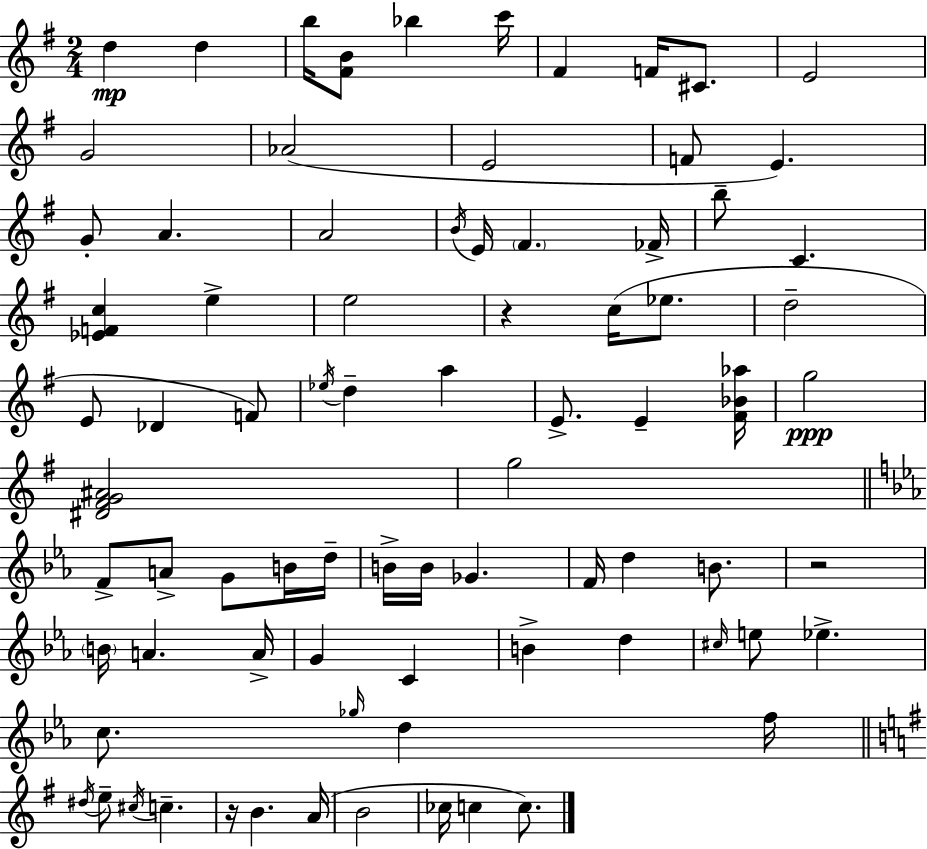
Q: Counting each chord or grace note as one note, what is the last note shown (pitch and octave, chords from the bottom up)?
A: C5